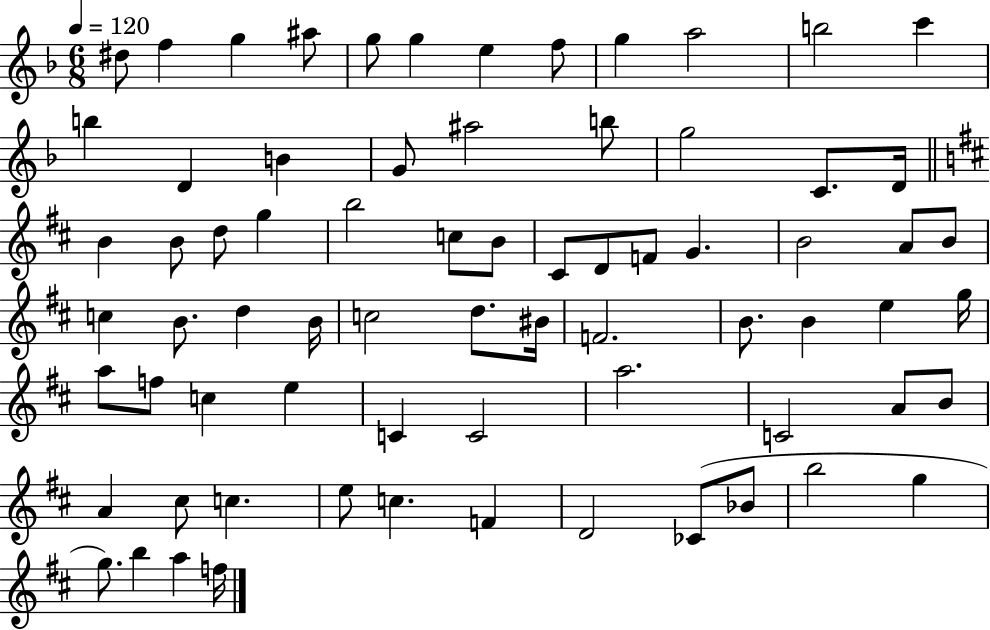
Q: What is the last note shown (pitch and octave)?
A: F5